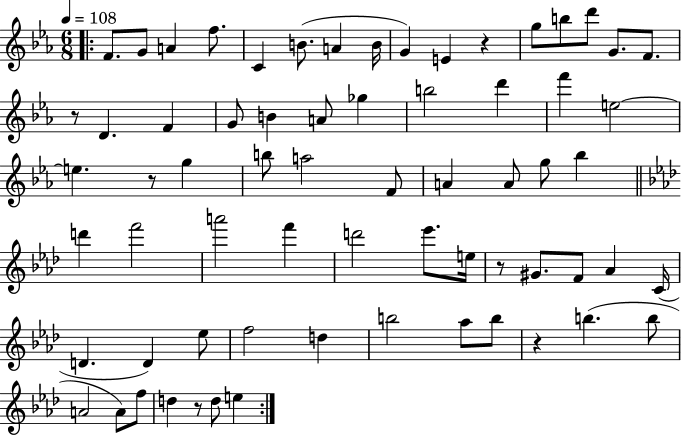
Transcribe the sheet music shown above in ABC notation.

X:1
T:
M:6/8
L:1/8
Q:1/4=108
K:Eb
|: F3/2 G =A2 f3/2 | C2 (=B3/2 =A2 =B/2 | G2) =E2 z2 | g =b d' G3/2 F3/2 |
z D3 F2 | G =B2 =A _g2 | =b4 d'2 | f'2 =e4- |
=e3 z g2 | =b =a4 F | =A2 =A g b2 ||
K:Ab
=d'2 f'4 | =a'4 f'2 | =d'4 e'3/2 =e/2 | z ^G3/2 F A2 (C/2 |
=D3 =D2) e | f4 =d2 | =b4 a =b | z2 (=b3 =b |
=A4 =A) f | =d2 z =d =e2 :|